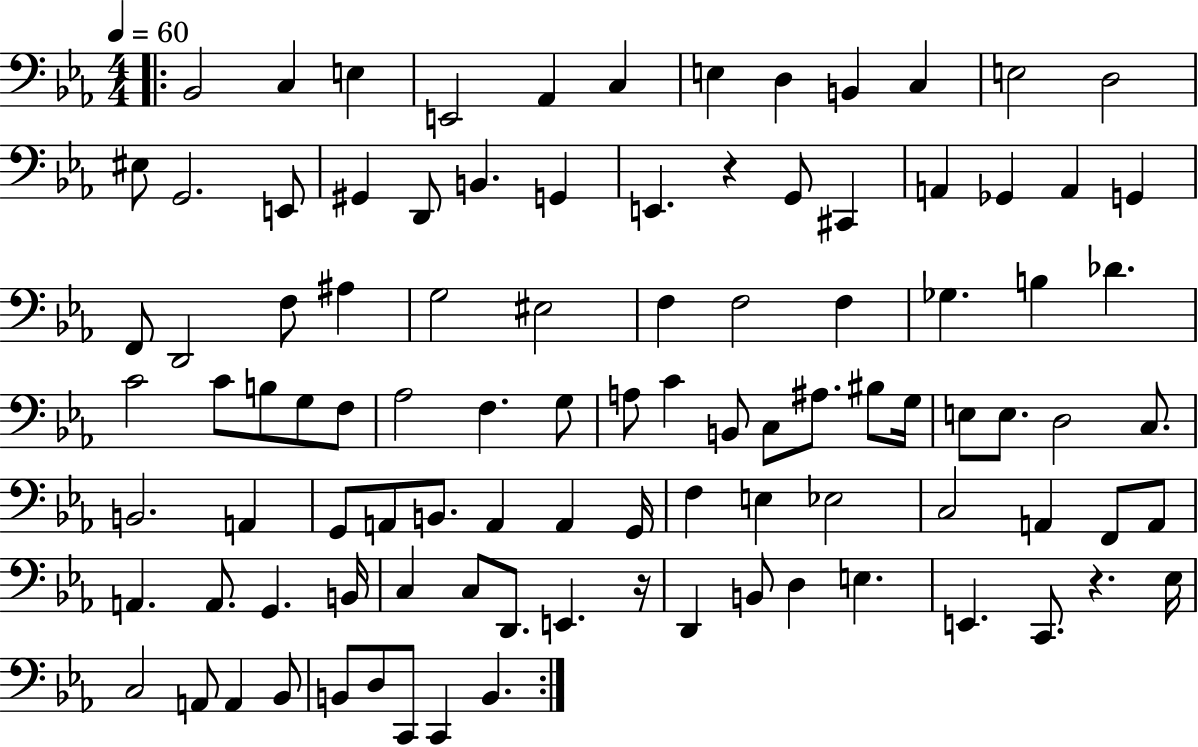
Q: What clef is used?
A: bass